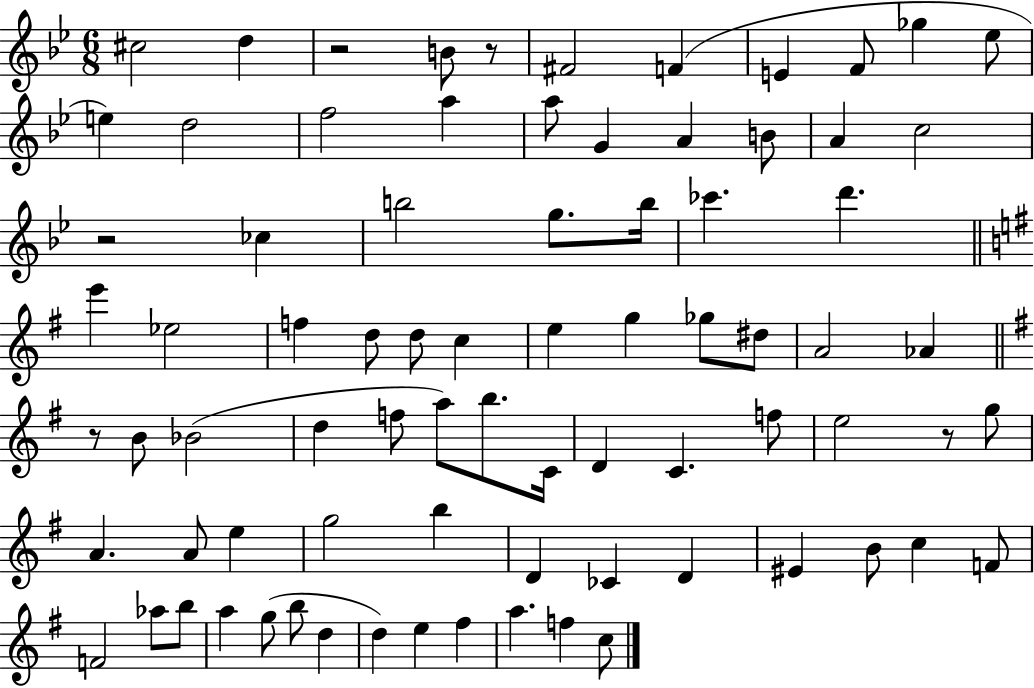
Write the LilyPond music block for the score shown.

{
  \clef treble
  \numericTimeSignature
  \time 6/8
  \key bes \major
  cis''2 d''4 | r2 b'8 r8 | fis'2 f'4( | e'4 f'8 ges''4 ees''8 | \break e''4) d''2 | f''2 a''4 | a''8 g'4 a'4 b'8 | a'4 c''2 | \break r2 ces''4 | b''2 g''8. b''16 | ces'''4. d'''4. | \bar "||" \break \key e \minor e'''4 ees''2 | f''4 d''8 d''8 c''4 | e''4 g''4 ges''8 dis''8 | a'2 aes'4 | \break \bar "||" \break \key e \minor r8 b'8 bes'2( | d''4 f''8 a''8) b''8. c'16 | d'4 c'4. f''8 | e''2 r8 g''8 | \break a'4. a'8 e''4 | g''2 b''4 | d'4 ces'4 d'4 | eis'4 b'8 c''4 f'8 | \break f'2 aes''8 b''8 | a''4 g''8( b''8 d''4 | d''4) e''4 fis''4 | a''4. f''4 c''8 | \break \bar "|."
}